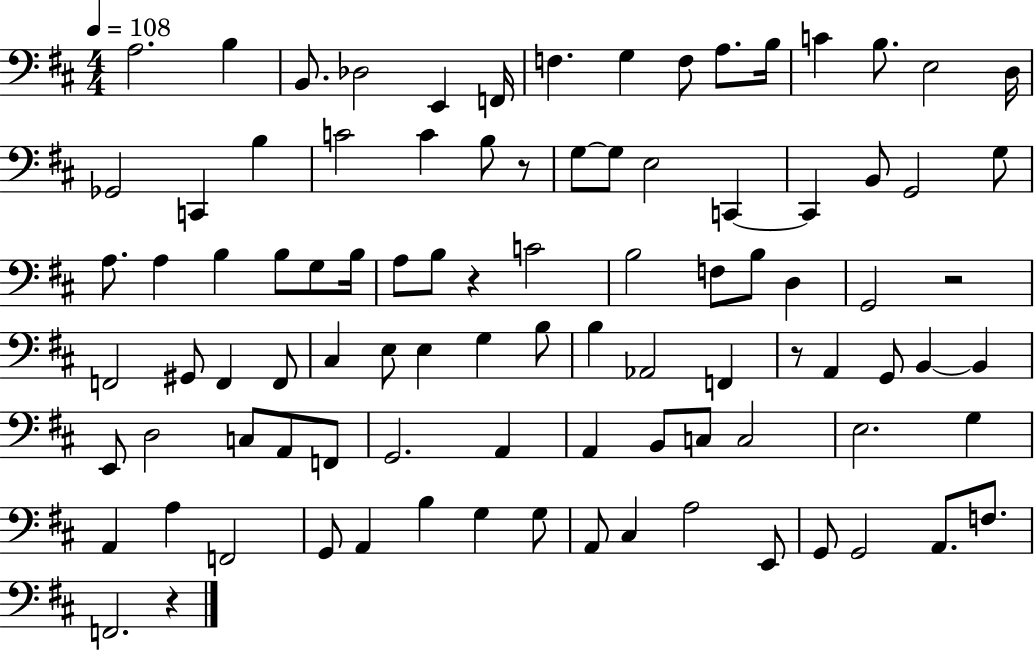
{
  \clef bass
  \numericTimeSignature
  \time 4/4
  \key d \major
  \tempo 4 = 108
  a2. b4 | b,8. des2 e,4 f,16 | f4. g4 f8 a8. b16 | c'4 b8. e2 d16 | \break ges,2 c,4 b4 | c'2 c'4 b8 r8 | g8~ g8 e2 c,4~ | c,4 b,8 g,2 g8 | \break a8. a4 b4 b8 g8 b16 | a8 b8 r4 c'2 | b2 f8 b8 d4 | g,2 r2 | \break f,2 gis,8 f,4 f,8 | cis4 e8 e4 g4 b8 | b4 aes,2 f,4 | r8 a,4 g,8 b,4~ b,4 | \break e,8 d2 c8 a,8 f,8 | g,2. a,4 | a,4 b,8 c8 c2 | e2. g4 | \break a,4 a4 f,2 | g,8 a,4 b4 g4 g8 | a,8 cis4 a2 e,8 | g,8 g,2 a,8. f8. | \break f,2. r4 | \bar "|."
}